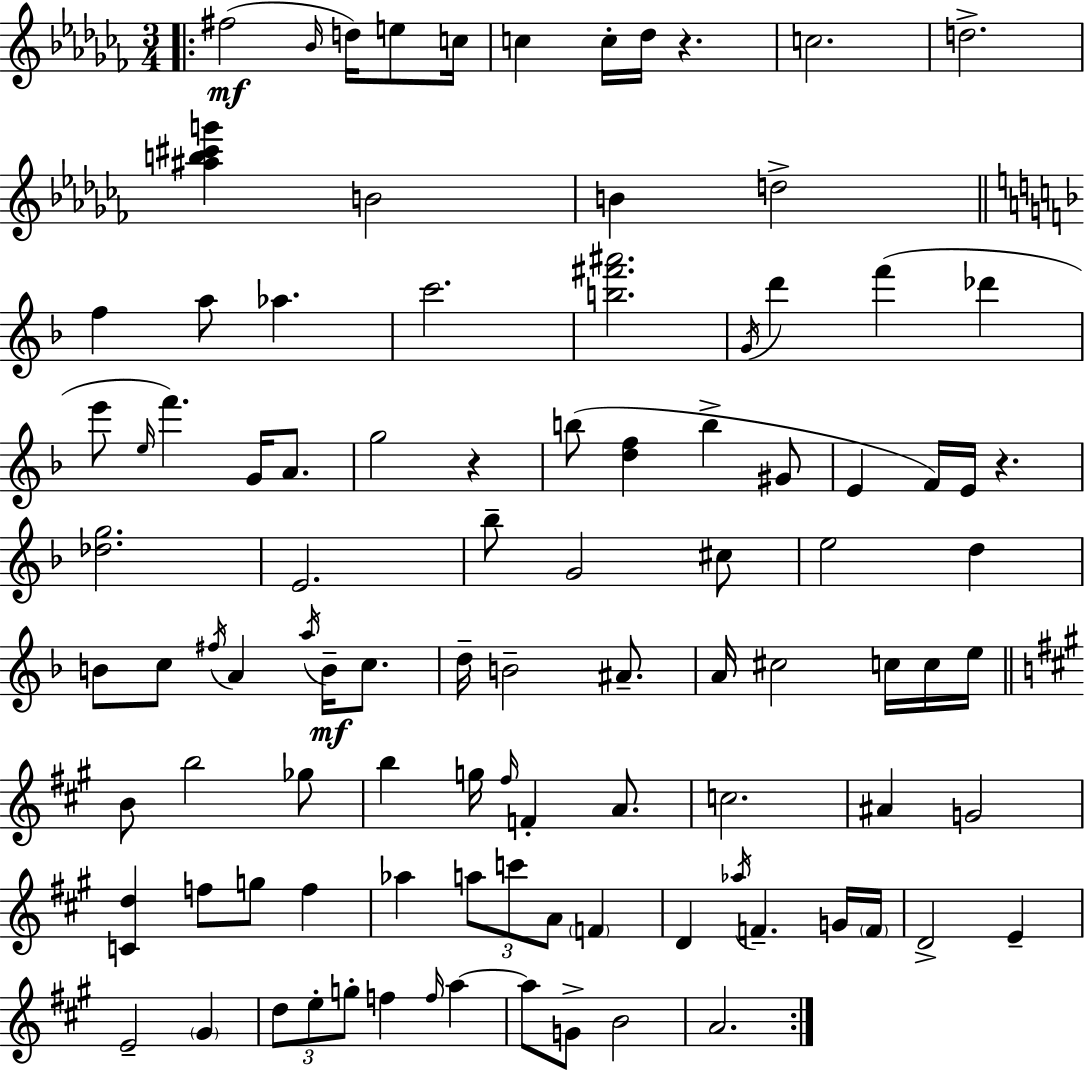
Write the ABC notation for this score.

X:1
T:
M:3/4
L:1/8
K:Abm
|: (!mf!^f4 {B/2} =d/2) =e =c/2 | =c2 .=c/2 d/2 z3 | =c6 | !accent!=d6 |
[^a=b^c'=g']2 =B4 | =B2 !accent!=d4 ||
K:Dm
f2 a _a3 | c'6 | [=b^f'^a']6 | {/G/2} d'2 (f'2 _d'2 |
e' {e/2} f'3) G/2 A3/2 | g4 z2 | (=b [df]2 !accent!=b2 ^G | E2 F/2) E/2 z3 |
[_dg]6 | E6 | !tenuto!b G4 ^c | e4 d2 |
=B c {/^f/2} A2 {/a/2} !mf!!tenuto!=B/2 c3/2 | !tenuto!d/2 !tenuto!=B4 !tenuto!^A3/2 | A/2 ^c4 =c/2 =c/2 e/2 ||
K:A
B b4 _g | b2 =g/2 {f/2} .=F2 A3/2 | =c6 | ^A2 =G4 |
[=Cd]2 =f =g =f2 | _a2 (3=a =c' =A =F2 | D2 {/_a/2} !tenuto!=F3 =G/2 =F/2 | !accent!D4 !tenuto!E2 |
!tenuto!E4 G2 | (3d .e .=g =f2 {=f/2} a2- | a !accent!=G B4 | A6 :|